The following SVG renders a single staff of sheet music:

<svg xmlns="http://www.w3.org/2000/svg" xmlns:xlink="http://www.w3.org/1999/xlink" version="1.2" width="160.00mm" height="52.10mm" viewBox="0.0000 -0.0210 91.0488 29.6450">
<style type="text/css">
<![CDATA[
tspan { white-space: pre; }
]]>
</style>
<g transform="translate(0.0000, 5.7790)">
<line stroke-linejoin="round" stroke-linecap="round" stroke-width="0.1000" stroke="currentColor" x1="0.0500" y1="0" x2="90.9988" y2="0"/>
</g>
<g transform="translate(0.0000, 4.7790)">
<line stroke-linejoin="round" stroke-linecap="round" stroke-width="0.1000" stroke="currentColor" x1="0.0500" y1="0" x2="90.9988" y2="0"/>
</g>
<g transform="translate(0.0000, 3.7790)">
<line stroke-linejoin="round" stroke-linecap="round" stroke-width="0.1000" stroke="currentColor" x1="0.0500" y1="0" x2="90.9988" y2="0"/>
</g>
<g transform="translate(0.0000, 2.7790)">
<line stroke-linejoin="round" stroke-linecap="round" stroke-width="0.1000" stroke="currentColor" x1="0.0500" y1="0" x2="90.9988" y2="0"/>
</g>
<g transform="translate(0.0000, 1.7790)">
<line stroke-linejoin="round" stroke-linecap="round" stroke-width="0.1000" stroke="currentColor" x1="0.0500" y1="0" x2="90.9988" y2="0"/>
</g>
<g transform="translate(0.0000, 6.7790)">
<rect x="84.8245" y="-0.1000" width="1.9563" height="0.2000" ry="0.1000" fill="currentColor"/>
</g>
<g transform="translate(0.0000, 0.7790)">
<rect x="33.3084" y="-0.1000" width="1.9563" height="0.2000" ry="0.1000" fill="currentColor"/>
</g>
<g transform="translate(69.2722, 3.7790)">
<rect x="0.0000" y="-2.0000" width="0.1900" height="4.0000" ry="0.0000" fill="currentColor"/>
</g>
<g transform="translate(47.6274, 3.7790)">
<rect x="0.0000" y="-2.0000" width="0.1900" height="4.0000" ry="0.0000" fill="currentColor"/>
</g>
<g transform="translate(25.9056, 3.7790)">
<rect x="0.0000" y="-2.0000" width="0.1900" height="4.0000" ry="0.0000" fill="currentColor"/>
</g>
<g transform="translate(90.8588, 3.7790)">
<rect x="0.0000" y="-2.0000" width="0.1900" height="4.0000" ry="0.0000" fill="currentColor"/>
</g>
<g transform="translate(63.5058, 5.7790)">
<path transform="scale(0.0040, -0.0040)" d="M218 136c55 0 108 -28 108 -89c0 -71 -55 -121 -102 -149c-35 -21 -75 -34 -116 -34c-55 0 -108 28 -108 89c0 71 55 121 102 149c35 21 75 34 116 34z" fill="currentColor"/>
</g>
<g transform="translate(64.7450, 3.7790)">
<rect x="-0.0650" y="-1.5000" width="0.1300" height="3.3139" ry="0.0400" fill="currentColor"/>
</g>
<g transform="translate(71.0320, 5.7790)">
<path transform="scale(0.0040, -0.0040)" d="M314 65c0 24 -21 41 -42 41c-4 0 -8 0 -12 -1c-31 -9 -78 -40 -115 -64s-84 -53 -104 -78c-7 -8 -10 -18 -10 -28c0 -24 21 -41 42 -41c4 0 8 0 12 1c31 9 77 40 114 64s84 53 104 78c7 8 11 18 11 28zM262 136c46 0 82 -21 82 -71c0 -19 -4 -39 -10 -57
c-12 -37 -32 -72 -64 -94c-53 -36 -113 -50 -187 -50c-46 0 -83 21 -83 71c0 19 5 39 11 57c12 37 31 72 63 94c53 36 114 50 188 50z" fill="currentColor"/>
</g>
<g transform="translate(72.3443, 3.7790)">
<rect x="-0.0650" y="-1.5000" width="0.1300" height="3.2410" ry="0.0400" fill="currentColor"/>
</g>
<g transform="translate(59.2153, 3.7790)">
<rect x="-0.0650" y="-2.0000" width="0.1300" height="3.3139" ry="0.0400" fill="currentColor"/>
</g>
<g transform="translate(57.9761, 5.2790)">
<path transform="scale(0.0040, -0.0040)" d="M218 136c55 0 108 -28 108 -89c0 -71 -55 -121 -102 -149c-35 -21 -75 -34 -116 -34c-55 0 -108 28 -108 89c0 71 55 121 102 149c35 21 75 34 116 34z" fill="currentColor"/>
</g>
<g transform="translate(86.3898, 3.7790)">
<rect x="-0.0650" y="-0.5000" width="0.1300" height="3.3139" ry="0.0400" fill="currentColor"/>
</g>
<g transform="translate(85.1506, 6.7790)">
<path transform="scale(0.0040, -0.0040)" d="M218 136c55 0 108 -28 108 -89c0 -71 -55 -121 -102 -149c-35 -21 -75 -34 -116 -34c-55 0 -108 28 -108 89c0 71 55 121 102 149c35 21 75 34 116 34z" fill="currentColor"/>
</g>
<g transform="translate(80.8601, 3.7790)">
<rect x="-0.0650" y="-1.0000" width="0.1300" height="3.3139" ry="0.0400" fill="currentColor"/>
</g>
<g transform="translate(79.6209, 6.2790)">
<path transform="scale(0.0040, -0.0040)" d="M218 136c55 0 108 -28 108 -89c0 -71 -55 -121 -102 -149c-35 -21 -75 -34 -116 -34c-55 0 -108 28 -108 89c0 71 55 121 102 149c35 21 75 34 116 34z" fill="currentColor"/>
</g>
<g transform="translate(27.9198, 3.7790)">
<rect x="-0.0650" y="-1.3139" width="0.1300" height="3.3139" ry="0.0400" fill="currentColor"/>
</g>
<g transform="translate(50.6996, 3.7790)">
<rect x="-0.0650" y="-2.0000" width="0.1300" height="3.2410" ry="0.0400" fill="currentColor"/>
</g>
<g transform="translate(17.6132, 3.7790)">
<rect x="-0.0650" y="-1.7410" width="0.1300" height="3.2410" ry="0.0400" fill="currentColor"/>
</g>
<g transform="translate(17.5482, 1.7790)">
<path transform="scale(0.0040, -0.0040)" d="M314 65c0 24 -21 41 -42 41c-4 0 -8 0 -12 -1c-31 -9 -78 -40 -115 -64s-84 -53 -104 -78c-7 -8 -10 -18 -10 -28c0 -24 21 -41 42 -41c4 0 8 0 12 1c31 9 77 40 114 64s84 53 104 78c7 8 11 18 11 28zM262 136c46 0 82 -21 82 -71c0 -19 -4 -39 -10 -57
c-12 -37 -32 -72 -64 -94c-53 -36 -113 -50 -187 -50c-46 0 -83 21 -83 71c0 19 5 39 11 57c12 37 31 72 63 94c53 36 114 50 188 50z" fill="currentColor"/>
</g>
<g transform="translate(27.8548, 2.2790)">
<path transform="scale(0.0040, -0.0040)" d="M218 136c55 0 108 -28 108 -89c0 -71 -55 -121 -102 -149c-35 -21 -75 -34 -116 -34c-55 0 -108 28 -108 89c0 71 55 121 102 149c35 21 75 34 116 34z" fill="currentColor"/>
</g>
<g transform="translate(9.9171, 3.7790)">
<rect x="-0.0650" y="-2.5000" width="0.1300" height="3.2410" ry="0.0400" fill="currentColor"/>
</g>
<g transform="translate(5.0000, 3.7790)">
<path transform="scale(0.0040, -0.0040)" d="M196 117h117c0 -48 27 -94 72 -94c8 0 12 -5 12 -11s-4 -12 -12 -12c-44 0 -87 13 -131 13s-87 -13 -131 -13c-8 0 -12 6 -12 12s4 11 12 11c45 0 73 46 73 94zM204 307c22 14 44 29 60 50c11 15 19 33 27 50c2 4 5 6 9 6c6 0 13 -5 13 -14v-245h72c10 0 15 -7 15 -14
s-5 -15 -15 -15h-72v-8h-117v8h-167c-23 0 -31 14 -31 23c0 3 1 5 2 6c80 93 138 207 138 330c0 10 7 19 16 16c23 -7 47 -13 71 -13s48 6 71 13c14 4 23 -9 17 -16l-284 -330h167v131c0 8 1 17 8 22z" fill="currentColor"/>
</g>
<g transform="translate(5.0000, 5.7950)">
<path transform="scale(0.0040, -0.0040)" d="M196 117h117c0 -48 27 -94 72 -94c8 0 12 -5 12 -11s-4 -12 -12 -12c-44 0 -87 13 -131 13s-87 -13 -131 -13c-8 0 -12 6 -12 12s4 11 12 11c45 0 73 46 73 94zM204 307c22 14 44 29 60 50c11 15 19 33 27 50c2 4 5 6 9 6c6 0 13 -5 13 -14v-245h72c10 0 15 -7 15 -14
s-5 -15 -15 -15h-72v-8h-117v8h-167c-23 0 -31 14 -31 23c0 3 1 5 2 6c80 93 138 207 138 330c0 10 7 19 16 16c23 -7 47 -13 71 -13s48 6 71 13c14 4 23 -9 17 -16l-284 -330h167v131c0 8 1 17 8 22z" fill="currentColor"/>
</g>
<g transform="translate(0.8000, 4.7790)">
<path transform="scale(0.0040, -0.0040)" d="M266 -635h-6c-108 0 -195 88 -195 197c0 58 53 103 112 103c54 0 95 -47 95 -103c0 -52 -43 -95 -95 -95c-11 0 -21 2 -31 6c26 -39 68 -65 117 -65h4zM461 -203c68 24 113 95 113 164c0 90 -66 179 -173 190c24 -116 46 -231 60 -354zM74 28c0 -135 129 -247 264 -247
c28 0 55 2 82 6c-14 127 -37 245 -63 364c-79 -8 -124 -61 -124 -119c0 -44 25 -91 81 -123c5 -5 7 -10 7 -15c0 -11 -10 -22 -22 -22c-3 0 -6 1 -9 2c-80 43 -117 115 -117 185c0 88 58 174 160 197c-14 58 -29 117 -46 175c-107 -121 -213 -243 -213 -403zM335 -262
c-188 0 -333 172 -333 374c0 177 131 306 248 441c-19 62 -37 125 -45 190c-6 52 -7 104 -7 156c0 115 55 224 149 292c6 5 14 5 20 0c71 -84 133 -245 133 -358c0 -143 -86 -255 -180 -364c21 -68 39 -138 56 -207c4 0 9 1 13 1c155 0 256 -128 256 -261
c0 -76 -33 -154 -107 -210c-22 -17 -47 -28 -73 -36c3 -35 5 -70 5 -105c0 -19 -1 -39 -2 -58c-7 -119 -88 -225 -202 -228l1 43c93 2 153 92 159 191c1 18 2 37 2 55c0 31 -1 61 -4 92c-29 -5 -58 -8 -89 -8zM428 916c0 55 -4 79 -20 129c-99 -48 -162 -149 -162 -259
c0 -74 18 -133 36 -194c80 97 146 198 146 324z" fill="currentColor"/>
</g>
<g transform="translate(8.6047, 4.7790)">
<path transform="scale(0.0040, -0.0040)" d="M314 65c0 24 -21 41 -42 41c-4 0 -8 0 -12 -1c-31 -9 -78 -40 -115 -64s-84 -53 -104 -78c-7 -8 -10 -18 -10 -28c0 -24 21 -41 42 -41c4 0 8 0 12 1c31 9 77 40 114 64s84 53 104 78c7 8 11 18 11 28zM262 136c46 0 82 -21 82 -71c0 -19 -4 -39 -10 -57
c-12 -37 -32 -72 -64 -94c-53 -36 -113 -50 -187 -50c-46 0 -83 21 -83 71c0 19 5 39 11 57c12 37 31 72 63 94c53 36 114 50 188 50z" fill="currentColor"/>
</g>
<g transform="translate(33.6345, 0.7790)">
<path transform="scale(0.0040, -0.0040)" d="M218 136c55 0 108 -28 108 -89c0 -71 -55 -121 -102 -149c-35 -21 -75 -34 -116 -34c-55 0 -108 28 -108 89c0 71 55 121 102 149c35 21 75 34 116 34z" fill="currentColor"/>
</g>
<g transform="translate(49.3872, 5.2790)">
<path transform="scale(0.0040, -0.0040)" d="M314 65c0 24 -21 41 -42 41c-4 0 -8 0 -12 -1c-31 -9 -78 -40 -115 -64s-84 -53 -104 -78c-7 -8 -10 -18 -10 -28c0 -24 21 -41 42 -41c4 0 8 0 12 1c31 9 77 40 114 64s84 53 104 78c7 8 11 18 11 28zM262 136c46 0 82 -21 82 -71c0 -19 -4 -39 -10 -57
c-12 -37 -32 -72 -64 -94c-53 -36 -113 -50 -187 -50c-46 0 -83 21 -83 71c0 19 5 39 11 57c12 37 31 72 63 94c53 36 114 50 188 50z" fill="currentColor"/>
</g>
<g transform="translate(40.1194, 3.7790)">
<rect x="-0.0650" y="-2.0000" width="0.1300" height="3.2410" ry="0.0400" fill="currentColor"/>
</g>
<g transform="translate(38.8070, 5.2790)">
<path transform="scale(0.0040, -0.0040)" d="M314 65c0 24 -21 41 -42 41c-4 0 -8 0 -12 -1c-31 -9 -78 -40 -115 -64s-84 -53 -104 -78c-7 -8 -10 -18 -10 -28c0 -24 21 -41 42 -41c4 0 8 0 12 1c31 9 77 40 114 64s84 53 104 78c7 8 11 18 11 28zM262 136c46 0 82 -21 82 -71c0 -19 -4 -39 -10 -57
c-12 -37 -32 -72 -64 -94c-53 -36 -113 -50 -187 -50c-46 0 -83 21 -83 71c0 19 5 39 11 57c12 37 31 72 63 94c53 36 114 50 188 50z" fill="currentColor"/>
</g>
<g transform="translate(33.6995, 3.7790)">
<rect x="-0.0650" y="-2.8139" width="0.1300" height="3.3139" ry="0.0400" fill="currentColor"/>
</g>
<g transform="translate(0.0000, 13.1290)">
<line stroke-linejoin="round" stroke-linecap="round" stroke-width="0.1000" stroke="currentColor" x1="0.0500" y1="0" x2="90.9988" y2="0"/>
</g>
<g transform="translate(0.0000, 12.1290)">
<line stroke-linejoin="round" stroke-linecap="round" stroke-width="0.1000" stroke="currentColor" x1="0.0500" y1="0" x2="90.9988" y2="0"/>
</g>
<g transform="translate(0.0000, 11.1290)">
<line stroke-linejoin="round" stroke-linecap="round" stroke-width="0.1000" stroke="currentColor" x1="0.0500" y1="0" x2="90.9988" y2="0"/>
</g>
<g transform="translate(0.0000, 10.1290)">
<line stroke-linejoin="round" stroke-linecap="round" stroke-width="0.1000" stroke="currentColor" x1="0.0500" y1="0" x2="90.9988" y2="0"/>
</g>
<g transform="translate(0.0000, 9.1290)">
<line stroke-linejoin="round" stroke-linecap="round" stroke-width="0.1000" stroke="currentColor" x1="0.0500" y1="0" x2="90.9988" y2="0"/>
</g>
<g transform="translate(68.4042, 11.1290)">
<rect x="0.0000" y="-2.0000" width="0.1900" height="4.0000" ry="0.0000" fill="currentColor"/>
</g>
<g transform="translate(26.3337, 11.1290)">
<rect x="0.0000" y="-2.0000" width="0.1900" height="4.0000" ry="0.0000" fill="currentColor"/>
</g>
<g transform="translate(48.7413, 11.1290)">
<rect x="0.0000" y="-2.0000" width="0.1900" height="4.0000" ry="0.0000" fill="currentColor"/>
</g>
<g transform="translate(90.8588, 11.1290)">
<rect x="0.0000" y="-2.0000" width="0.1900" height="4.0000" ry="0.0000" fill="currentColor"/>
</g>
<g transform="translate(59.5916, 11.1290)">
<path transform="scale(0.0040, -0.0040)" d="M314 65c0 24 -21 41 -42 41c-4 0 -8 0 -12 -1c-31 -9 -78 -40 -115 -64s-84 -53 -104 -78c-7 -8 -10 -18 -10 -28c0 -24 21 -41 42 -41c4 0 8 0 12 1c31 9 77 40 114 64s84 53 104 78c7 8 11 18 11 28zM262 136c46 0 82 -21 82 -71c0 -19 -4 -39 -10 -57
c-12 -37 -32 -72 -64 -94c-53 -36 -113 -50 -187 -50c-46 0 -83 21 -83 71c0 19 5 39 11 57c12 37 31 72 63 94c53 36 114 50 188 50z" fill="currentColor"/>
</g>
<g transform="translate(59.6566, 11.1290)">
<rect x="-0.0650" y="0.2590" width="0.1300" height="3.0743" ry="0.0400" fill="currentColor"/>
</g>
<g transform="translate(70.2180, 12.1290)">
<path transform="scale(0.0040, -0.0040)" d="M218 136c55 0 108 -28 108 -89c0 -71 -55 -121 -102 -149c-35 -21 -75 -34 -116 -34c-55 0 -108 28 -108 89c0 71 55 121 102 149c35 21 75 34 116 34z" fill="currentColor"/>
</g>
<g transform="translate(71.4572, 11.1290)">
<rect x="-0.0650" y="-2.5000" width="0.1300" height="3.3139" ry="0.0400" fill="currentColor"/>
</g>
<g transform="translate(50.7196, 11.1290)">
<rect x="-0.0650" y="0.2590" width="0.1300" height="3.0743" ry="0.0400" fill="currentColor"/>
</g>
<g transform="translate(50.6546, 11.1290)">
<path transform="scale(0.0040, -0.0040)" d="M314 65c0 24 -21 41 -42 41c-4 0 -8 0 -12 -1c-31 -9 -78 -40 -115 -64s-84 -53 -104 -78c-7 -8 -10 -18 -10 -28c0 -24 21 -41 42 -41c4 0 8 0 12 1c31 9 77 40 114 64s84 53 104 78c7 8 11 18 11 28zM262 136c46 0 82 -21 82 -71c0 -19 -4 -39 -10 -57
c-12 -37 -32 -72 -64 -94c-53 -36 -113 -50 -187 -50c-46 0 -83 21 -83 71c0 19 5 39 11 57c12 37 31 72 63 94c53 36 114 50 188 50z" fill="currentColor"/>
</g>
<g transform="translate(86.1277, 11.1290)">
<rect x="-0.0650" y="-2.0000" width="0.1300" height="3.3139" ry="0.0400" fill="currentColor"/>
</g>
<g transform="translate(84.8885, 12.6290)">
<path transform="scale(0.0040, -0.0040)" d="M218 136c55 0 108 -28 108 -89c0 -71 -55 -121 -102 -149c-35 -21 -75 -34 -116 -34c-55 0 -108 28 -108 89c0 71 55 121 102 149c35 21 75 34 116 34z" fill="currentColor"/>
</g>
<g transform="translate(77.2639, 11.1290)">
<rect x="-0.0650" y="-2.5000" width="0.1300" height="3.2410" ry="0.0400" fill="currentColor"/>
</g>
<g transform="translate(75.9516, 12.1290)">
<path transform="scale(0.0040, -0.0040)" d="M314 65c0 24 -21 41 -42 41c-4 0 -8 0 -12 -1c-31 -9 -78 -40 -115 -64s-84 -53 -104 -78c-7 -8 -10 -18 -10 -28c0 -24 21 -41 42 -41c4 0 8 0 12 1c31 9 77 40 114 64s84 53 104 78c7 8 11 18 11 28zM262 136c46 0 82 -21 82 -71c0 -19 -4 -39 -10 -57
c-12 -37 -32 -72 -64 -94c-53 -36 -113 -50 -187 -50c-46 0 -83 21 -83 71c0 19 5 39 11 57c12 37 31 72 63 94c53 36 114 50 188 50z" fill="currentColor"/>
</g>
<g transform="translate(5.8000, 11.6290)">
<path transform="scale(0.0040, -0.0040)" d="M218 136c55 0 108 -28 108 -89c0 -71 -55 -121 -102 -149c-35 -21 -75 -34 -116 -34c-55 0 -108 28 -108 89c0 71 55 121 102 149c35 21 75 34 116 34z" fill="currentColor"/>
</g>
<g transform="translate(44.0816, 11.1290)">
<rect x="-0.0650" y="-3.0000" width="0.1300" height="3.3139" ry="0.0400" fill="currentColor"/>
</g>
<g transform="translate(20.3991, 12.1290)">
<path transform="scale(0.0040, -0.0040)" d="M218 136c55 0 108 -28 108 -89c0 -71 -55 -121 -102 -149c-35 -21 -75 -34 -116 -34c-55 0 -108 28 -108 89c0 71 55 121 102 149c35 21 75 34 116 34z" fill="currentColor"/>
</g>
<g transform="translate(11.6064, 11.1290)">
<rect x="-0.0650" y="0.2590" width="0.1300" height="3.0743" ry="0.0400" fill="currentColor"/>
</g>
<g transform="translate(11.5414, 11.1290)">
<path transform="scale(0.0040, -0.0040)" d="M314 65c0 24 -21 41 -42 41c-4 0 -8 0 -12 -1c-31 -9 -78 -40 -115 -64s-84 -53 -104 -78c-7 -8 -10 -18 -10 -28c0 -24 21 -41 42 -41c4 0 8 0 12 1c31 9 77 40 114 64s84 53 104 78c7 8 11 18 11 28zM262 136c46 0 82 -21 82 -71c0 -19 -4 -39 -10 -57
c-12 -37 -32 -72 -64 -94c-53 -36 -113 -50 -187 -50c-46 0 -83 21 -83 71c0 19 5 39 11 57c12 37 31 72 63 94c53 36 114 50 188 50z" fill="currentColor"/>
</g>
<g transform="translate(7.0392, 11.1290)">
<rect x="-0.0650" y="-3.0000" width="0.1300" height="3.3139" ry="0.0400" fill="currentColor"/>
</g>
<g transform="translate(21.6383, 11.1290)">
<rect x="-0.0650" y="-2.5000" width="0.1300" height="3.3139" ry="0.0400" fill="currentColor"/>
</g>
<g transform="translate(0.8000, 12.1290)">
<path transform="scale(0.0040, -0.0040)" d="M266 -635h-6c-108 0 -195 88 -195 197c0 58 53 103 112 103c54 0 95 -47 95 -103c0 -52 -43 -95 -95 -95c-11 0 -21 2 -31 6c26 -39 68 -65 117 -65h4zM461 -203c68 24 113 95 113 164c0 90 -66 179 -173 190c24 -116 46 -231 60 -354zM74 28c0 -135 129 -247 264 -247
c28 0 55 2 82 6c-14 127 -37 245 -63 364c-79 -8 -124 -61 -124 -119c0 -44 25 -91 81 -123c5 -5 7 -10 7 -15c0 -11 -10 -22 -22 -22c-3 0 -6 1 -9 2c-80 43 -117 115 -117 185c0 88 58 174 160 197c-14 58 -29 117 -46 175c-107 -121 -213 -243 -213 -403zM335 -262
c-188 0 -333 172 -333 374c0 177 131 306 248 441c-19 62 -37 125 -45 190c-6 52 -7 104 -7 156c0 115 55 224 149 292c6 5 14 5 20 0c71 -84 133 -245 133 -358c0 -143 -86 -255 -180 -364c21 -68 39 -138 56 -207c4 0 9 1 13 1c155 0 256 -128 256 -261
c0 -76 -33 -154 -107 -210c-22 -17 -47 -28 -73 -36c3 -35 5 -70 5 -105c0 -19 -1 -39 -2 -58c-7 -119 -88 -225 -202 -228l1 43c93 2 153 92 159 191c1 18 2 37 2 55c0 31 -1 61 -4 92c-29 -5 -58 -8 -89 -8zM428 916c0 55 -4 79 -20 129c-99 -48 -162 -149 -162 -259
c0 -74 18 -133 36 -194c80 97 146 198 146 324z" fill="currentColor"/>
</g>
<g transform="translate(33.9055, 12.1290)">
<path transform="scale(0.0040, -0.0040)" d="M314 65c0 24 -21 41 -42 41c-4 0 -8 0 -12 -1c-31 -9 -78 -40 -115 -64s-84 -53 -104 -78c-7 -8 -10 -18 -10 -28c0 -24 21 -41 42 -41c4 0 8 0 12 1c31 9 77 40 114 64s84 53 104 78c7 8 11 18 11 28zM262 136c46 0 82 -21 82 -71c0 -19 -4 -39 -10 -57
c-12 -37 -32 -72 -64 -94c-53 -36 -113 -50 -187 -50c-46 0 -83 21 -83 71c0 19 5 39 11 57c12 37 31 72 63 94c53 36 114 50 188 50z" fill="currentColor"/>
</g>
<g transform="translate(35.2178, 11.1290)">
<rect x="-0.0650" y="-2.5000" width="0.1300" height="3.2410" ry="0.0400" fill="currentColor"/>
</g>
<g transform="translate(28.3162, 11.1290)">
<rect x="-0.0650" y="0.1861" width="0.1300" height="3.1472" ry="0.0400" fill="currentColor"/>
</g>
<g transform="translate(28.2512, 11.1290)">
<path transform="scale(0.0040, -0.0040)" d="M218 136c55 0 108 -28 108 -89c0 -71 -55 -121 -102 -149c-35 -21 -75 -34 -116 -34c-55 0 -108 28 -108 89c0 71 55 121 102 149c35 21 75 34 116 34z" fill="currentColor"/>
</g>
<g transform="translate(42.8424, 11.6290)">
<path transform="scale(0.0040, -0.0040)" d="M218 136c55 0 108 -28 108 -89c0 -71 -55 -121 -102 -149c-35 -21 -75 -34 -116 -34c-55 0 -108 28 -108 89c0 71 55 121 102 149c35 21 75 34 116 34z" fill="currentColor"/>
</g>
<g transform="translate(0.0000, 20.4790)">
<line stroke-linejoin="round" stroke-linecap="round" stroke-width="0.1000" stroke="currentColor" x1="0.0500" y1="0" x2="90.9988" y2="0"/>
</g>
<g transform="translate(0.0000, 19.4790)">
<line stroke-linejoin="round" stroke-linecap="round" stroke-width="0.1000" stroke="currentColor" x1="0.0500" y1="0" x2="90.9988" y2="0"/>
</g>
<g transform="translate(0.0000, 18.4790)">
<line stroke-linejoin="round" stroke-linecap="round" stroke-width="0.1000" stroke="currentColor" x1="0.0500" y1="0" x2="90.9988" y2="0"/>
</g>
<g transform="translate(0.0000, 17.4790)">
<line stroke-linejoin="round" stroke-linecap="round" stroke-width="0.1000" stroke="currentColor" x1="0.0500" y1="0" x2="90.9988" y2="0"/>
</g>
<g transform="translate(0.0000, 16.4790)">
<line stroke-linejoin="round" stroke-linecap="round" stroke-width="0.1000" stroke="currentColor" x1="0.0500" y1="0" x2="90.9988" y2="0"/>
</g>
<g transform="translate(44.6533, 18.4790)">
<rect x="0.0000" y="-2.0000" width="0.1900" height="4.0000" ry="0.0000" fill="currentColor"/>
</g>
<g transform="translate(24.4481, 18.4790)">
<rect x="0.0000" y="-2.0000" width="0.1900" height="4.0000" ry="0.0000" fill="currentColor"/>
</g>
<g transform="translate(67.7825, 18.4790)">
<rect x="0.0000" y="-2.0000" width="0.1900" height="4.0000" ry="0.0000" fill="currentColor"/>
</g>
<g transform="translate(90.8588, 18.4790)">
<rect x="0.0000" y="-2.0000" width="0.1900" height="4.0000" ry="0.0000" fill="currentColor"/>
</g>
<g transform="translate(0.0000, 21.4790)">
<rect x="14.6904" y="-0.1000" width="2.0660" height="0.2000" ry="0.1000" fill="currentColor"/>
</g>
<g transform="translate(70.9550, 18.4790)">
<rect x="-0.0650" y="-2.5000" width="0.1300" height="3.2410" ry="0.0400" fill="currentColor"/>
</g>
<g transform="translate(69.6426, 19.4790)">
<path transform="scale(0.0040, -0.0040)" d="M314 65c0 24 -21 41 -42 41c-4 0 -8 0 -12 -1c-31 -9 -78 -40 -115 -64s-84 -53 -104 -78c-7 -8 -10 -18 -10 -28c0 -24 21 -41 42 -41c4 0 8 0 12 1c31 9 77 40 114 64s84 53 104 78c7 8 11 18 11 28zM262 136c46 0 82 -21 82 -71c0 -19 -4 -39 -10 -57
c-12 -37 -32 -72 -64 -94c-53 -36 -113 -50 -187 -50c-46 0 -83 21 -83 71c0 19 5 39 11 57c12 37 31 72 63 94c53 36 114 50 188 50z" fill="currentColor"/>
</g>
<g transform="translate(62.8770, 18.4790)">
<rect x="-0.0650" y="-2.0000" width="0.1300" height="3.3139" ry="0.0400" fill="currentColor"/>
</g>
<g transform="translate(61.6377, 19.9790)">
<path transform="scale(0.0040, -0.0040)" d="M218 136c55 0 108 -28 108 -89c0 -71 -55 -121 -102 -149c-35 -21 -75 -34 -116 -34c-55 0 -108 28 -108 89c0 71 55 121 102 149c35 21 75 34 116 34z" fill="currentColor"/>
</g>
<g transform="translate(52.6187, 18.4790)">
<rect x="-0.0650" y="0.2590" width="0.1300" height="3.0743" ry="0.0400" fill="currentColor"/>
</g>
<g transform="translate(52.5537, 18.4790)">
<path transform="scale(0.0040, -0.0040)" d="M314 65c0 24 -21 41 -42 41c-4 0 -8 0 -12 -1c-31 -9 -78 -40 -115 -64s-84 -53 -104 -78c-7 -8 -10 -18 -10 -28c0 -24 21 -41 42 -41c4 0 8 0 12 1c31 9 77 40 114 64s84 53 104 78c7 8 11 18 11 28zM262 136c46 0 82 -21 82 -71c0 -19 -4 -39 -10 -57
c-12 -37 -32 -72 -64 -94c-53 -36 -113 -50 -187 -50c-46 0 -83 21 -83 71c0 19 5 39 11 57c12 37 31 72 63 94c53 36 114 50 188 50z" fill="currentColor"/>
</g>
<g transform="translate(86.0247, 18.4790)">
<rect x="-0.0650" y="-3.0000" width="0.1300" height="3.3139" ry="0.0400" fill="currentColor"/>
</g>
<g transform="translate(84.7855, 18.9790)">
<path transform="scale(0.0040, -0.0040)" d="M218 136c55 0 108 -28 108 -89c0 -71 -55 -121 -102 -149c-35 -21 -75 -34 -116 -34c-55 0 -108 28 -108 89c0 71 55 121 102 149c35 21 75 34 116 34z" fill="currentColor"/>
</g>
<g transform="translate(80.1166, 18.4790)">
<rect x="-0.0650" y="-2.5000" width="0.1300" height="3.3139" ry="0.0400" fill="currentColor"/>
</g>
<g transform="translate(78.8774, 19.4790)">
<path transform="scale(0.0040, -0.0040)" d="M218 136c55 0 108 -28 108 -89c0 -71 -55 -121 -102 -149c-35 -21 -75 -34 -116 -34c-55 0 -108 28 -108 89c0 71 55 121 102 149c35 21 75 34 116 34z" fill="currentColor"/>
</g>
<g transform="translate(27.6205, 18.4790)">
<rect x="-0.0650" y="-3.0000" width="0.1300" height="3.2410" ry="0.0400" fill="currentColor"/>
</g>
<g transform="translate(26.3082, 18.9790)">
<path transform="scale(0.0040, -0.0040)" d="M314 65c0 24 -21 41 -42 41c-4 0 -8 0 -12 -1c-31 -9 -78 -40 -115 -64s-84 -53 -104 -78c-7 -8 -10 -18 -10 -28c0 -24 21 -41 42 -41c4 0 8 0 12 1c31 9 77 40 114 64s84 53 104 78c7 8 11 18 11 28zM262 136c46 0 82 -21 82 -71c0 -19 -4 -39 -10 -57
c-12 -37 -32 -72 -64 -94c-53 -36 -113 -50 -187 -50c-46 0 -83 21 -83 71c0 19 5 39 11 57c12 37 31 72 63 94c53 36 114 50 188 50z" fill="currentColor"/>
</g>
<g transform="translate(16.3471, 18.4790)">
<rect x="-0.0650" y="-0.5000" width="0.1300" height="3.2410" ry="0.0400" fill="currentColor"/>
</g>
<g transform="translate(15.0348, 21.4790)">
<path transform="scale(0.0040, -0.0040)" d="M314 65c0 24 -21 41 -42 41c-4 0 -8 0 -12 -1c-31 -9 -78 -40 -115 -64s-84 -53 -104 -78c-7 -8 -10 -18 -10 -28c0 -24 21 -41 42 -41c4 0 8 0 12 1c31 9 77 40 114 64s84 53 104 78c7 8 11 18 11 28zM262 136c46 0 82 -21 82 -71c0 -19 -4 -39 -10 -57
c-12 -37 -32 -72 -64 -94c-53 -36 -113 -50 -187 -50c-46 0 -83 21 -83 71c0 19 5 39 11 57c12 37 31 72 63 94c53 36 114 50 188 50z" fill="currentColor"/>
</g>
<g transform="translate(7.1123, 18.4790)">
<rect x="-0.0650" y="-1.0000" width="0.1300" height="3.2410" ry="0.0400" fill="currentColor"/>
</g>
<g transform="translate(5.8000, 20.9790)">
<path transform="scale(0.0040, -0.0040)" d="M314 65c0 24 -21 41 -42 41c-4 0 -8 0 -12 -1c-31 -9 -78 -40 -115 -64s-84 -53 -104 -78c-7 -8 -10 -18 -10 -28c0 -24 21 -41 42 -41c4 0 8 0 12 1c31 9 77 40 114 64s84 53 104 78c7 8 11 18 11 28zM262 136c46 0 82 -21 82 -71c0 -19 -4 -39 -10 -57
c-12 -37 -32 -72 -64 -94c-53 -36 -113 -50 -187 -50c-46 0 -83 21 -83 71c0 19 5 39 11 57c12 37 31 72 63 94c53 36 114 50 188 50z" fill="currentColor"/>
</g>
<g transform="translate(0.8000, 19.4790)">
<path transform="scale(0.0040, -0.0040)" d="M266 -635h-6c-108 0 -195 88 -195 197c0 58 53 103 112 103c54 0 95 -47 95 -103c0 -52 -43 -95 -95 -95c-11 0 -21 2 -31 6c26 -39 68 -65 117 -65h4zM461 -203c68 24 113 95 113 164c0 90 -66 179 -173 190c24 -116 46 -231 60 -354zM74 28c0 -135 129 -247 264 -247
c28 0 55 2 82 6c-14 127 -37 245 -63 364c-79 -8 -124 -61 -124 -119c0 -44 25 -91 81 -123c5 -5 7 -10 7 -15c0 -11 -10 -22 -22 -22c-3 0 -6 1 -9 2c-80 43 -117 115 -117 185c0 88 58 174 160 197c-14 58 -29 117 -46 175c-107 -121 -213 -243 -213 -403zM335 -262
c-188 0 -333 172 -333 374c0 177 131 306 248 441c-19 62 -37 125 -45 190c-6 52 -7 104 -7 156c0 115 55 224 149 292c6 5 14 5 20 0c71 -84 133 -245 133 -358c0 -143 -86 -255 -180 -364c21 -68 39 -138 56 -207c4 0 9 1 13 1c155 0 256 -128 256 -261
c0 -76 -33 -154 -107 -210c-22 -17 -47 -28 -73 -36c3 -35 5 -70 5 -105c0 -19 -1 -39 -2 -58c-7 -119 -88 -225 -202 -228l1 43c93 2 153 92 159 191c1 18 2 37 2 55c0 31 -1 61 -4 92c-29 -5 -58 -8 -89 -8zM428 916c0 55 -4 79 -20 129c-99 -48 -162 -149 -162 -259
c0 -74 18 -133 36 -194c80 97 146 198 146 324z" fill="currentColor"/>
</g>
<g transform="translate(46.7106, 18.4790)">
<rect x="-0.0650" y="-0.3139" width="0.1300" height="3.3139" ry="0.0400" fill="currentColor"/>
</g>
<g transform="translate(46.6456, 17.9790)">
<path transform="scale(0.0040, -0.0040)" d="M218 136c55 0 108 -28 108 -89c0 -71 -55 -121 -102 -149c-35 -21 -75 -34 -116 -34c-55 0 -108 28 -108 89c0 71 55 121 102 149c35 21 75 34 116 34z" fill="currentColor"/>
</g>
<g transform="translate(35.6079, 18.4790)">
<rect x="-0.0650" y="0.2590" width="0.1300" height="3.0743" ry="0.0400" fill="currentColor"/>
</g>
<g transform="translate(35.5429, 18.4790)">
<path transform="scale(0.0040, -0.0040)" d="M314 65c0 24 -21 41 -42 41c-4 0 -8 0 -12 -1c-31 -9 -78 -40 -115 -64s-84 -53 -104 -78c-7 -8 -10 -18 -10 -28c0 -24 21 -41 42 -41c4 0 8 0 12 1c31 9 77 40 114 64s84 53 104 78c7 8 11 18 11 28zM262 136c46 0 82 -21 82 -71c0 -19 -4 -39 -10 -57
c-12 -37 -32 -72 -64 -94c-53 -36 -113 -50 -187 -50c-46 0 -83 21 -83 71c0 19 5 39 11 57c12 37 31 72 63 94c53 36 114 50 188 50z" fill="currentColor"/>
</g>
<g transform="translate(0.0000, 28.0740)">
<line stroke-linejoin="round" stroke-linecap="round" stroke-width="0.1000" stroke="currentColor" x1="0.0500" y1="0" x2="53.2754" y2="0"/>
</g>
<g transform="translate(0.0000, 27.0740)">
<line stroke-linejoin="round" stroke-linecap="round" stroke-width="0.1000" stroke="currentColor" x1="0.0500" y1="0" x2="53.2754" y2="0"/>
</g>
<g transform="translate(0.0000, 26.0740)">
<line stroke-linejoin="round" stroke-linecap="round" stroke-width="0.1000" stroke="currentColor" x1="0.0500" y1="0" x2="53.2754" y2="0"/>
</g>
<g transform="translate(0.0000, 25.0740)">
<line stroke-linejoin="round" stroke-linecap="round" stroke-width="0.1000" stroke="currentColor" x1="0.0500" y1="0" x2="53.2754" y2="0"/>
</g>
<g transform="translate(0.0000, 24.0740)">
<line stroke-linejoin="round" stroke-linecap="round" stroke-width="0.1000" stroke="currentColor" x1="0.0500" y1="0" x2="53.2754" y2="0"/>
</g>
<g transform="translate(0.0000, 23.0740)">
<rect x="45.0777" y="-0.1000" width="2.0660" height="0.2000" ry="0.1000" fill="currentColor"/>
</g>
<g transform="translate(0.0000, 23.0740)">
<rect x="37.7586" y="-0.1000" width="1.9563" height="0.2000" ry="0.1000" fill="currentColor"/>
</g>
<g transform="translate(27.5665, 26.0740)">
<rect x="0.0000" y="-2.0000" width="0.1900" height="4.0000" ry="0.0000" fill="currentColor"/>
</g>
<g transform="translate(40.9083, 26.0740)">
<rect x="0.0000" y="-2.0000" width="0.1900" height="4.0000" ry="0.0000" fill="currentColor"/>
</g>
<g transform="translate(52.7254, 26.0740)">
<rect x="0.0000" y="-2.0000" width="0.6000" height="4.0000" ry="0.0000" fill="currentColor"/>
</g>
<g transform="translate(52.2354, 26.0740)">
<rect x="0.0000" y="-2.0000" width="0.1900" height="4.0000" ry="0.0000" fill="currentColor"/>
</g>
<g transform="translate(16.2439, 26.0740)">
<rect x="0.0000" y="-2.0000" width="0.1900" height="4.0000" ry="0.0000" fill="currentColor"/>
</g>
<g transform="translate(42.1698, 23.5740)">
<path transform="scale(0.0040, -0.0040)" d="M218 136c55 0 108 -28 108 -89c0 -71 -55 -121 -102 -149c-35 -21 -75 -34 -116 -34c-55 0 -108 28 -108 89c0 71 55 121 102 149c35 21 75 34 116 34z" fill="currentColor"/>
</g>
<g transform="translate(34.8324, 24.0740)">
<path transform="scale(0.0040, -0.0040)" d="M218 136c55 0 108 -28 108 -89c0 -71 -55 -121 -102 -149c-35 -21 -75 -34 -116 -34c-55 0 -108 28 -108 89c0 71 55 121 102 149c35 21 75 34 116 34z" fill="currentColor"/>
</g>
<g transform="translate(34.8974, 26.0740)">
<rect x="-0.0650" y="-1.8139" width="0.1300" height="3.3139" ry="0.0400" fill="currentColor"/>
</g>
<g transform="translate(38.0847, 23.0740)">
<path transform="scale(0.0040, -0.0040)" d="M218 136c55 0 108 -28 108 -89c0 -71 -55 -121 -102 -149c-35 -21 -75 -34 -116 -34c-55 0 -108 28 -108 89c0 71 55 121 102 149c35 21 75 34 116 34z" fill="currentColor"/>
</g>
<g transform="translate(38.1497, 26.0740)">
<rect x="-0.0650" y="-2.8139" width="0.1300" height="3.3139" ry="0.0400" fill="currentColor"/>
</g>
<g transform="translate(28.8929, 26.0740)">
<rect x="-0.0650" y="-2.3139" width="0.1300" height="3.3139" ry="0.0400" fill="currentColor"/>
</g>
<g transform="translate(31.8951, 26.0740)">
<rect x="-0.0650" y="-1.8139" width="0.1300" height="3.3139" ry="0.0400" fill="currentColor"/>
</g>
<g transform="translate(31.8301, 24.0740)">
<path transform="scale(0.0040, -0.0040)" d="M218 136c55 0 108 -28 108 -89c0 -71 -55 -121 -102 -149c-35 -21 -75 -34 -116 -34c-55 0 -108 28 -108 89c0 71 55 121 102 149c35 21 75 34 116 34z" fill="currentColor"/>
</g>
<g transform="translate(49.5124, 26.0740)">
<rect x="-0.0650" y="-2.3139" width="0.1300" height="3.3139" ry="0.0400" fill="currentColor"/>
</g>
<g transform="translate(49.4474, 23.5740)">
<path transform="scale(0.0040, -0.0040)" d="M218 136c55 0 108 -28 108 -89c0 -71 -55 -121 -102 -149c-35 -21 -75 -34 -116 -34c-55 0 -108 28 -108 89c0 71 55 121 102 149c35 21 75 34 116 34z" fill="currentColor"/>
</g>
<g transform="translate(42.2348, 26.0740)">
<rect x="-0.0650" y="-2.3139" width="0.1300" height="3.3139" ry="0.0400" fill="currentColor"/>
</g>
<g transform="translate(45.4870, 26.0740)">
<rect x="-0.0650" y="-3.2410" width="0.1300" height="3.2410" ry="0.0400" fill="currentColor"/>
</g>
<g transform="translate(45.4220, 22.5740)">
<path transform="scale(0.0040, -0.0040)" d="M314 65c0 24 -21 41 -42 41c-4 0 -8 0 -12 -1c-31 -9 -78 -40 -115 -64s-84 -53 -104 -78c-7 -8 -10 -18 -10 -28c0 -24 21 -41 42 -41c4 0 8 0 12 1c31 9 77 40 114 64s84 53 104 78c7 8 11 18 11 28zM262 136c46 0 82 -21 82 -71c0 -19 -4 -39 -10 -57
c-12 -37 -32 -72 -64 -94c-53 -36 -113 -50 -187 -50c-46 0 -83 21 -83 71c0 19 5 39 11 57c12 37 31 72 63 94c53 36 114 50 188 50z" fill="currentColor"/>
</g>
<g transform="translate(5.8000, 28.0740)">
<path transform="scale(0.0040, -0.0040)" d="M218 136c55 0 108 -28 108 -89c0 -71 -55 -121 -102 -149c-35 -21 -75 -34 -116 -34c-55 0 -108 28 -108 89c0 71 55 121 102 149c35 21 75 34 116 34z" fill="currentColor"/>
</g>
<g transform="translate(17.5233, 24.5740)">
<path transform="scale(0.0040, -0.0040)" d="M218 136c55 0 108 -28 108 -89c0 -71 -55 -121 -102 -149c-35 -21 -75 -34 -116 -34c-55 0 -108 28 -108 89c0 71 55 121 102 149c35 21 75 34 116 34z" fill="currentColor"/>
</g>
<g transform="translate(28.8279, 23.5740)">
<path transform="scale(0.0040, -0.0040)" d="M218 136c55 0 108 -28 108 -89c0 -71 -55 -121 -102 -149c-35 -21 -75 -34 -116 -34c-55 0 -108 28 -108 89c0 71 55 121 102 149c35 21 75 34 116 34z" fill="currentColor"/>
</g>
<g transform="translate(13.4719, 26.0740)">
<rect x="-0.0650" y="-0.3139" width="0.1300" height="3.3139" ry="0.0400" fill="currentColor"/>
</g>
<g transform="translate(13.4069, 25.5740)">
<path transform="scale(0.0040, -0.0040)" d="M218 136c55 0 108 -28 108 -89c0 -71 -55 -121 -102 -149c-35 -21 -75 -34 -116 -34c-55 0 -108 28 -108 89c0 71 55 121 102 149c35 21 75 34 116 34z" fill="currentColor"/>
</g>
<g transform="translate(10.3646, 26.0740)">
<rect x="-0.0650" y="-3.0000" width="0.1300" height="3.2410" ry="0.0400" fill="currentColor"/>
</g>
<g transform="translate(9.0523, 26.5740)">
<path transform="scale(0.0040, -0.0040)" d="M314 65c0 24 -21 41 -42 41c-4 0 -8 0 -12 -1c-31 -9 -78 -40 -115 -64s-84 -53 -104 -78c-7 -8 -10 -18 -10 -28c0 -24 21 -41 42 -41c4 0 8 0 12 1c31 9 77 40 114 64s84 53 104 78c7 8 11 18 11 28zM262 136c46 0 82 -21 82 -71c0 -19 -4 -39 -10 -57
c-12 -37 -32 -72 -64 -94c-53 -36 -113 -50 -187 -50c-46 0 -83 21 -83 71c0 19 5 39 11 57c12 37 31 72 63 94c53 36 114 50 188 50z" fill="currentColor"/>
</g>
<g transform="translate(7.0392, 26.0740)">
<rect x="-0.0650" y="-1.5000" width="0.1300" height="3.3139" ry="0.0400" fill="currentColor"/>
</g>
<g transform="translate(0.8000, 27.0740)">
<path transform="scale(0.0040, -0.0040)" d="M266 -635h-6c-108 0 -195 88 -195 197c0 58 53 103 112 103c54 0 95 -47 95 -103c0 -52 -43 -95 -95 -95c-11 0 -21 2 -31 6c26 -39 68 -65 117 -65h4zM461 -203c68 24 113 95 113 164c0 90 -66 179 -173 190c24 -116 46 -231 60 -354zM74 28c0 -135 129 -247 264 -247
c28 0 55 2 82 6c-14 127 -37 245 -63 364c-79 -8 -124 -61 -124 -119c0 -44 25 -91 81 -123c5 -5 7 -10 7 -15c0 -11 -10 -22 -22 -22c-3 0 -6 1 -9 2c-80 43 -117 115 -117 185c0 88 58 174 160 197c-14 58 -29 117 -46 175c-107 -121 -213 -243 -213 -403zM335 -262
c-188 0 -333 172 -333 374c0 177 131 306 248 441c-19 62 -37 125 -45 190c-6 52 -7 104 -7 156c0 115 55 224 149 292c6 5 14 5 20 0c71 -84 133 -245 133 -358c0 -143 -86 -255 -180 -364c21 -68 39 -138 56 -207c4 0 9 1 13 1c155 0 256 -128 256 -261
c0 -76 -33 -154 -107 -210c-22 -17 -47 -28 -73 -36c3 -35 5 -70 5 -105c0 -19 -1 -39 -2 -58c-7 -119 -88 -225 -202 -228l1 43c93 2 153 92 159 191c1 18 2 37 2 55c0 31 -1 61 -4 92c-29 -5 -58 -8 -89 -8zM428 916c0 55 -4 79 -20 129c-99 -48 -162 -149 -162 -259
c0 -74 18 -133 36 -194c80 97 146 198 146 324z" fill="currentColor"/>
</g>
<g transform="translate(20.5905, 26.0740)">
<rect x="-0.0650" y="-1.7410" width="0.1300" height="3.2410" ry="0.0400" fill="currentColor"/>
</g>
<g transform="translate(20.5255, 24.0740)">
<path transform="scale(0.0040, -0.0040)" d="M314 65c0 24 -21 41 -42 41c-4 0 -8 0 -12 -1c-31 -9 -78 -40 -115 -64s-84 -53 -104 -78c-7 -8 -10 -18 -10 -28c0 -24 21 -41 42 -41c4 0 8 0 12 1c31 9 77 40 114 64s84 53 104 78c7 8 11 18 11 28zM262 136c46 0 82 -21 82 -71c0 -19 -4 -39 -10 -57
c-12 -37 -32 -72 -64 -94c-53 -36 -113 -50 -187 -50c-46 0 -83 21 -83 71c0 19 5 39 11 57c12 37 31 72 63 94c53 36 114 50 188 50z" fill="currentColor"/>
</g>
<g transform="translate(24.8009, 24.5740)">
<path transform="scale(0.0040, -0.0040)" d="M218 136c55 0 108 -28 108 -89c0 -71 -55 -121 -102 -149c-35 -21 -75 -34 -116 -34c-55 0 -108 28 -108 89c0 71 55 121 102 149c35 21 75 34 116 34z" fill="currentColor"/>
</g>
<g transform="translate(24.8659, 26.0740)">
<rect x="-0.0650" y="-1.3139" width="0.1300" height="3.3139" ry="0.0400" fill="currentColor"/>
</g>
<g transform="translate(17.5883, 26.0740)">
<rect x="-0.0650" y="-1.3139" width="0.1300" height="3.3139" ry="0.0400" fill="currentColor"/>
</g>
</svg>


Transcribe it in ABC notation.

X:1
T:
M:4/4
L:1/8
K:C
G4 f4 | e2 a2 F4 | F4 F2 E2 | E4 D2 C2 |
A2 B4 G2 | B2 G4 A2 | B4 B4 | G2 G4 F2 |
D4 C4 | A4 B4 | c2 B4 F2 | G4 G2 A2 |
E2 A4 c2 | e2 f4 e2 | g2 f2 f2 a2 | g2 b4 g2 |]